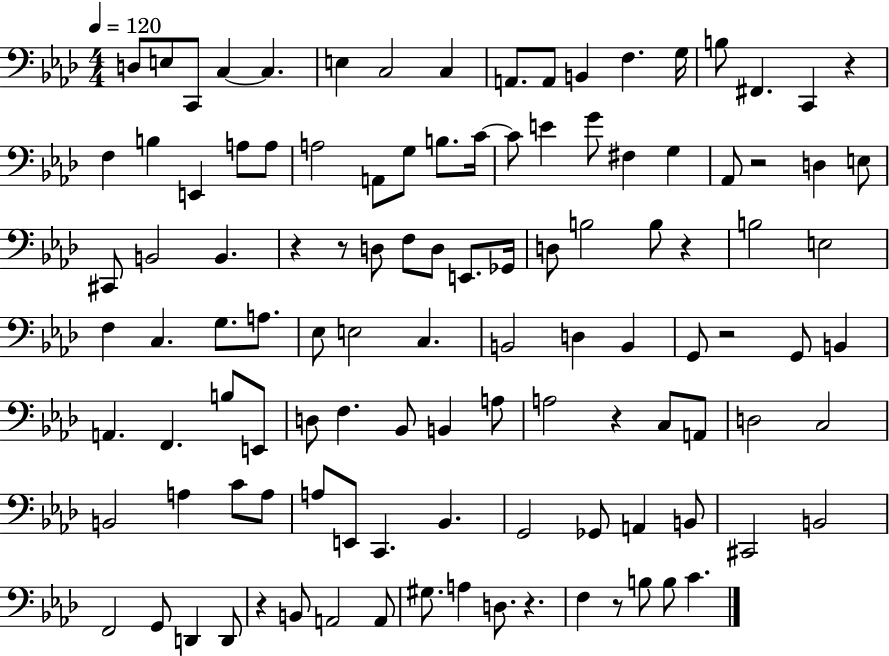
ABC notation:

X:1
T:
M:4/4
L:1/8
Q:1/4=120
K:Ab clef=bass
=D, =E, C,, C,2- C,3 | =E,2 C,4 C,2 | =A,,3/2 =A,, =B,,2 F,3 G,/2 | =B, ^F,,3 C,,2 z2 |
F,2 =B,2 =E,,2 =A, =A, | =A,4 =A,, G, =B,3/2 C/2- | C =E2 G ^F,2 G,2 | A,, z4 =D,2 =E, |
^C,, =B,,4 =B,,3 | z2 z =D, F, =D, =E,,3/2 _G,,/2 | =D, =B,4 =B, z2 | =B,4 =E,4 |
F,2 C,3 G,3/2 =A,3/2 | E, =E,4 C,3 | =B,,4 =D,2 =B,,2 | G,, z4 G,, =B,,2 |
=A,,3 F,,3 =B, =E,, | =D, F,3 B,, =B,,2 =A, | =A,4 z2 C, =A,, | =D,4 C,4 |
=B,,4 =A,2 C =A, | =A, =E,, C,,3 B,,3 | G,,4 _G,, =A,,2 =B,, | ^C,,4 =B,,4 |
F,,4 G,, =D,,2 =D,, | z2 =B,, =A,,4 =A,, | ^G,3/2 =A,2 =D,3/2 z3 | F,2 z =B, =B, C3 |]